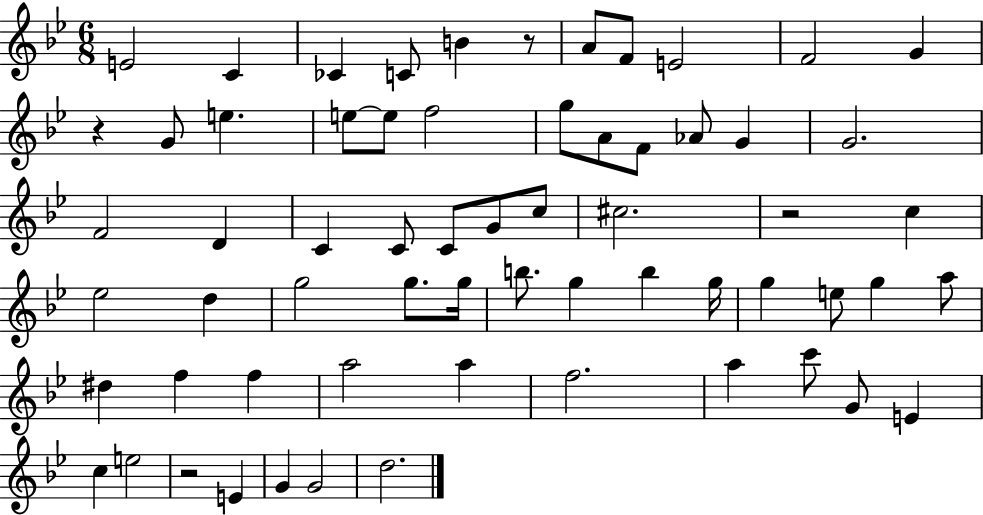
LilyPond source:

{
  \clef treble
  \numericTimeSignature
  \time 6/8
  \key bes \major
  e'2 c'4 | ces'4 c'8 b'4 r8 | a'8 f'8 e'2 | f'2 g'4 | \break r4 g'8 e''4. | e''8~ e''8 f''2 | g''8 a'8 f'8 aes'8 g'4 | g'2. | \break f'2 d'4 | c'4 c'8 c'8 g'8 c''8 | cis''2. | r2 c''4 | \break ees''2 d''4 | g''2 g''8. g''16 | b''8. g''4 b''4 g''16 | g''4 e''8 g''4 a''8 | \break dis''4 f''4 f''4 | a''2 a''4 | f''2. | a''4 c'''8 g'8 e'4 | \break c''4 e''2 | r2 e'4 | g'4 g'2 | d''2. | \break \bar "|."
}